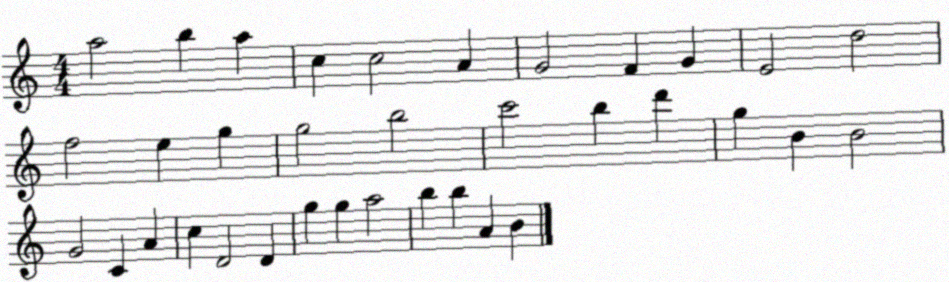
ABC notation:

X:1
T:
M:4/4
L:1/8
K:C
a4 b2 a2 | c2 c4 A2 | G4 F2 G2 | E4 d4 |
f4 e2 g2 | g4 b4 | c'4 b2 d'2 | g2 B2 B4 |
G4 C2 A2 | c2 D4 D2 | g2 g2 a4 | b2 b2 A2 B2 |]